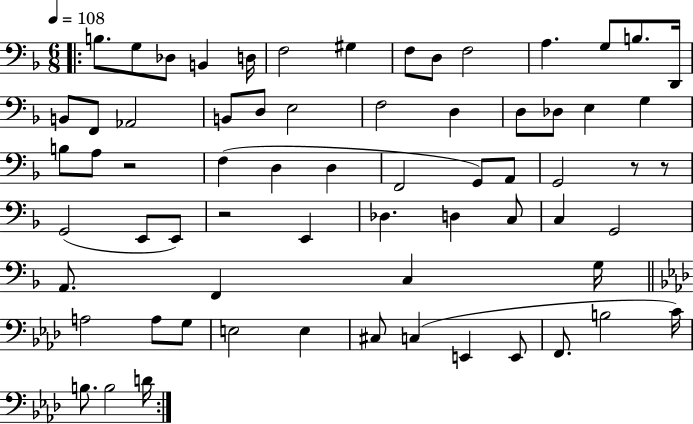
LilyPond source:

{
  \clef bass
  \numericTimeSignature
  \time 6/8
  \key f \major
  \tempo 4 = 108
  \repeat volta 2 { \bar ".|:" b8. g8 des8 b,4 d16 | f2 gis4 | f8 d8 f2 | a4. g8 b8. d,16 | \break b,8 f,8 aes,2 | b,8 d8 e2 | f2 d4 | d8 des8 e4 g4 | \break b8 a8 r2 | f4( d4 d4 | f,2 g,8) a,8 | g,2 r8 r8 | \break g,2( e,8 e,8) | r2 e,4 | des4. d4 c8 | c4 g,2 | \break a,8. f,4 c4 g16 | \bar "||" \break \key f \minor a2 a8 g8 | e2 e4 | cis8 c4( e,4 e,8 | f,8. b2 c'16) | \break b8. b2 d'16 | }
}